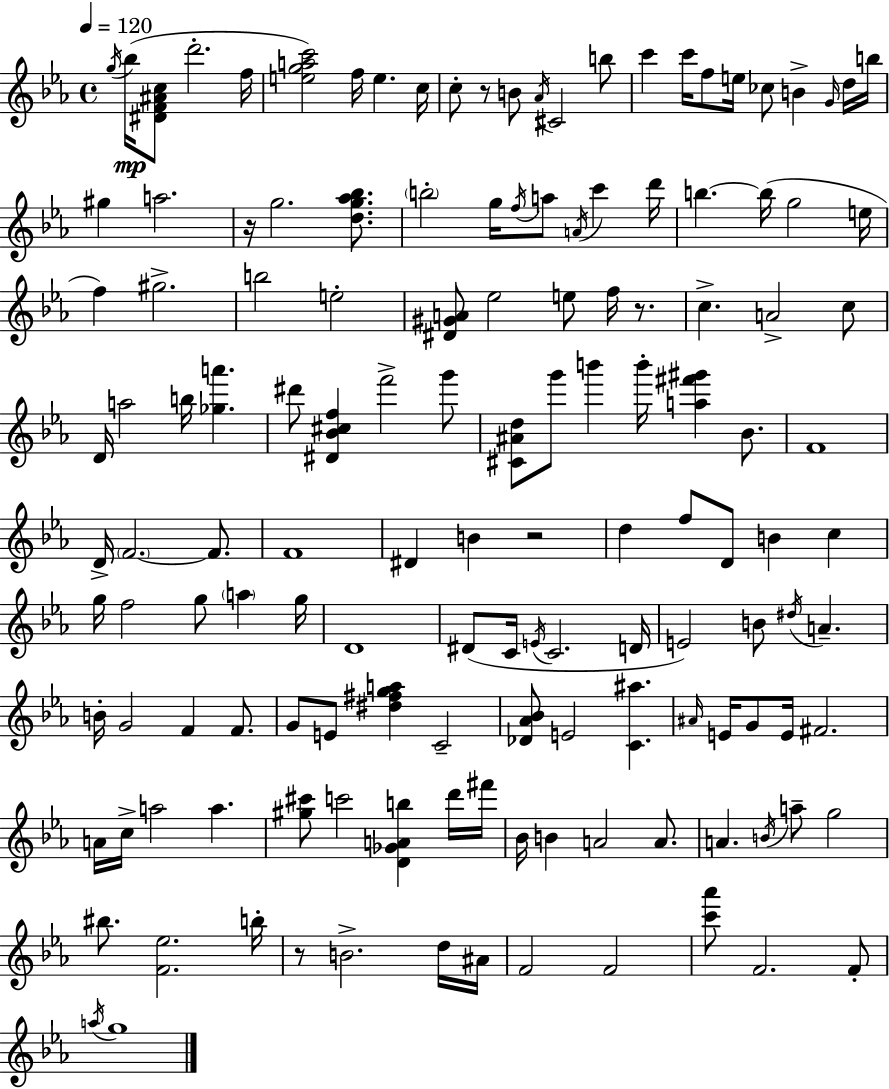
{
  \clef treble
  \time 4/4
  \defaultTimeSignature
  \key ees \major
  \tempo 4 = 120
  \acciaccatura { g''16 }(\mp bes''16 <dis' f' ais' c''>8 d'''2.-. f''16 | <e'' g'' a'' c'''>2) f''16 e''4. c''16 | c''8-. r8 b'8 \acciaccatura { aes'16 } cis'2 b''8 | c'''4 c'''16 f''8 e''16 ces''8 b'4-> \grace { g'16 } d''16 b''16 | \break gis''4 a''2. | r16 g''2. <d'' g'' aes'' bes''>8. | \parenthesize b''2-. g''16 \acciaccatura { f''16 } a''8 \acciaccatura { a'16 } c'''4 d'''16 | b''4.~ b''16( g''2 e''16 | \break f''4) gis''2.-> | b''2 e''2-. | <dis' gis' a'>8 ees''2 e''8 f''16 r8. | c''4.-> a'2-> c''8 | \break d'16 a''2 b''16 <ges'' a'''>4. | dis'''8 <dis' bes' cis'' f''>4 f'''2-> g'''8 | <cis' ais' d''>8 g'''8 b'''4 b'''16-. <a'' fis''' gis'''>4 bes'8. | f'1 | \break d'16-> \parenthesize f'2.~ f'8. | f'1 | dis'4 b'4 r2 | d''4 f''8 d'8 b'4 c''4 | \break g''16 f''2 g''8 \parenthesize a''4 g''16 | d'1 | dis'8( c'16 \acciaccatura { e'16 } c'2. d'16 | e'2) b'8 \acciaccatura { dis''16 } a'4.-- | \break b'16-. g'2 f'4 f'8. | g'8 e'8 <dis'' fis'' g'' a''>4 c'2-- | <des' aes' bes'>8 e'2 <c' ais''>4. | \grace { ais'16 } e'16 g'8 e'16 fis'2. | \break a'16 c''16-> a''2 a''4. | <gis'' cis'''>8 c'''2 <d' ges' a' b''>4 d'''16 fis'''16 | bes'16 b'4 a'2 a'8. | a'4. \acciaccatura { b'16 } a''8-- g''2 | \break bis''8. <f' ees''>2. b''16-. | r8 b'2.-> d''16 ais'16 | f'2 f'2 | <c''' aes'''>8 f'2. f'8-. | \break \acciaccatura { a''16 } g''1 | \bar "|."
}